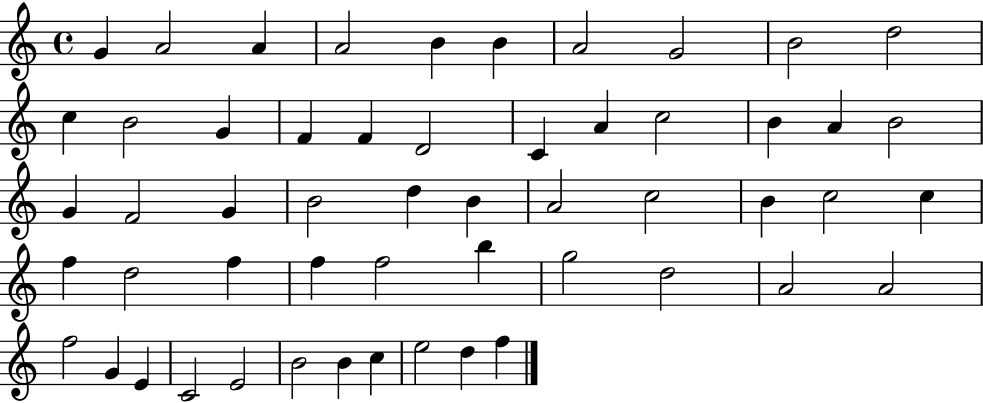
G4/q A4/h A4/q A4/h B4/q B4/q A4/h G4/h B4/h D5/h C5/q B4/h G4/q F4/q F4/q D4/h C4/q A4/q C5/h B4/q A4/q B4/h G4/q F4/h G4/q B4/h D5/q B4/q A4/h C5/h B4/q C5/h C5/q F5/q D5/h F5/q F5/q F5/h B5/q G5/h D5/h A4/h A4/h F5/h G4/q E4/q C4/h E4/h B4/h B4/q C5/q E5/h D5/q F5/q